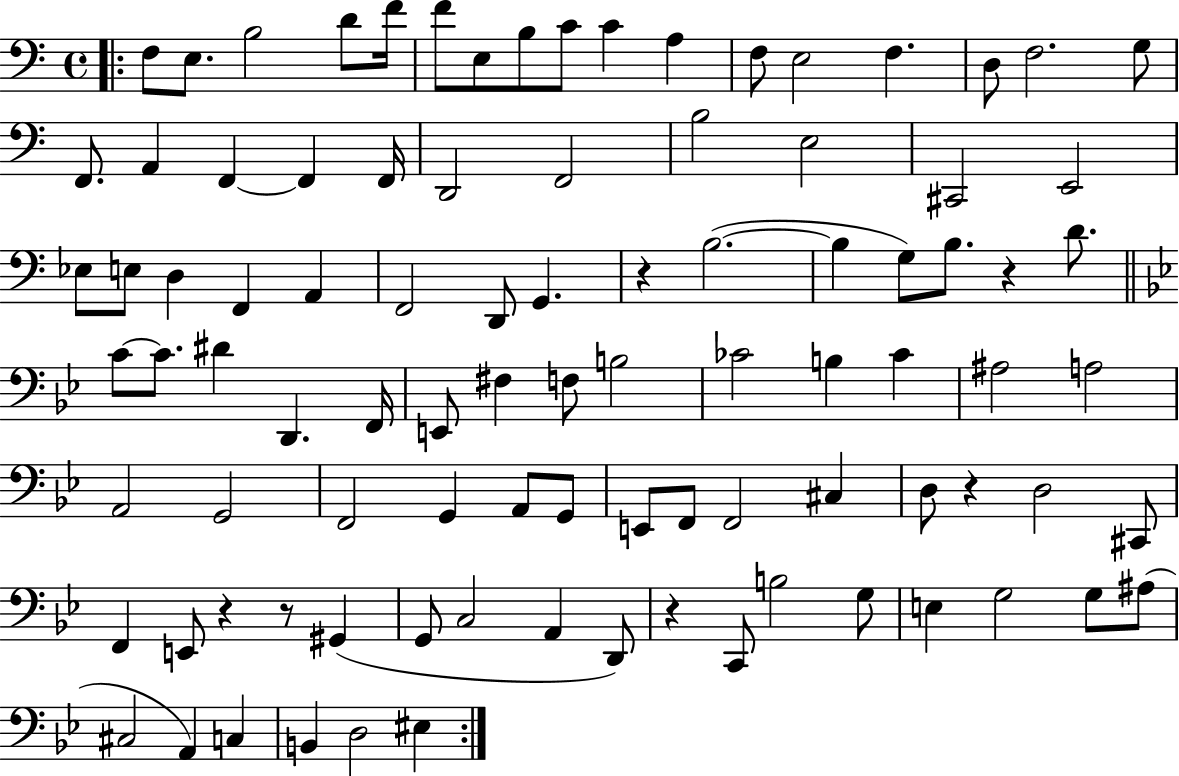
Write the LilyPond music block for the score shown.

{
  \clef bass
  \time 4/4
  \defaultTimeSignature
  \key c \major
  \repeat volta 2 { \bar ".|:" f8 e8. b2 d'8 f'16 | f'8 e8 b8 c'8 c'4 a4 | f8 e2 f4. | d8 f2. g8 | \break f,8. a,4 f,4~ f,4 f,16 | d,2 f,2 | b2 e2 | cis,2 e,2 | \break ees8 e8 d4 f,4 a,4 | f,2 d,8 g,4. | r4 b2.~( | b4 g8) b8. r4 d'8. | \break \bar "||" \break \key g \minor c'8~ c'8. dis'4 d,4. f,16 | e,8 fis4 f8 b2 | ces'2 b4 ces'4 | ais2 a2 | \break a,2 g,2 | f,2 g,4 a,8 g,8 | e,8 f,8 f,2 cis4 | d8 r4 d2 cis,8 | \break f,4 e,8 r4 r8 gis,4( | g,8 c2 a,4 d,8) | r4 c,8 b2 g8 | e4 g2 g8 ais8( | \break cis2 a,4) c4 | b,4 d2 eis4 | }
}